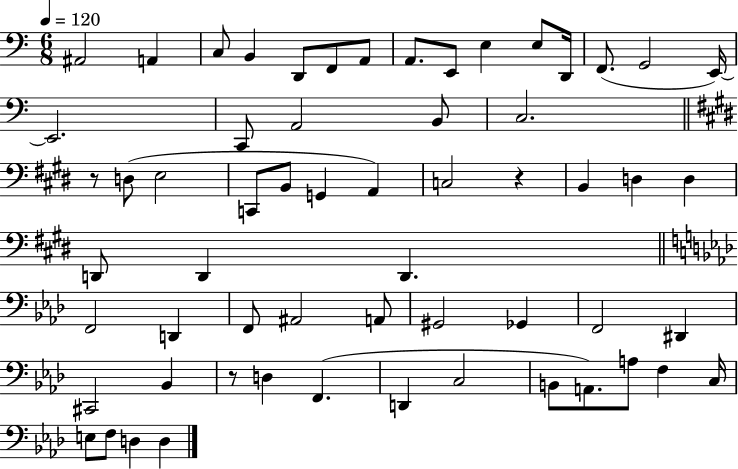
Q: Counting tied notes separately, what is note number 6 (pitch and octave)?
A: F2